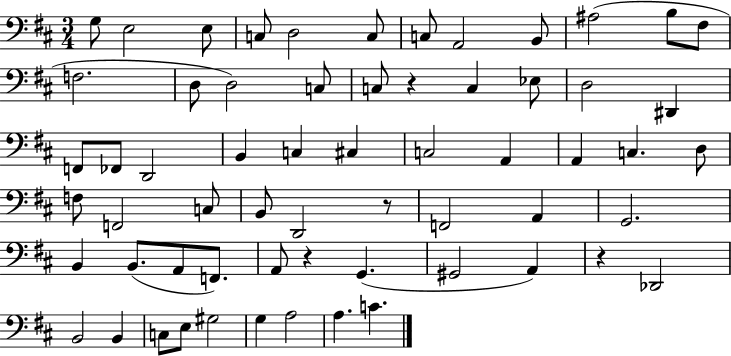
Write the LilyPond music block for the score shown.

{
  \clef bass
  \numericTimeSignature
  \time 3/4
  \key d \major
  g8 e2 e8 | c8 d2 c8 | c8 a,2 b,8 | ais2( b8 fis8 | \break f2. | d8 d2) c8 | c8 r4 c4 ees8 | d2 dis,4 | \break f,8 fes,8 d,2 | b,4 c4 cis4 | c2 a,4 | a,4 c4. d8 | \break f8 f,2 c8 | b,8 d,2 r8 | f,2 a,4 | g,2. | \break b,4 b,8.( a,8 f,8.) | a,8 r4 g,4.( | gis,2 a,4) | r4 des,2 | \break b,2 b,4 | c8 e8 gis2 | g4 a2 | a4. c'4. | \break \bar "|."
}